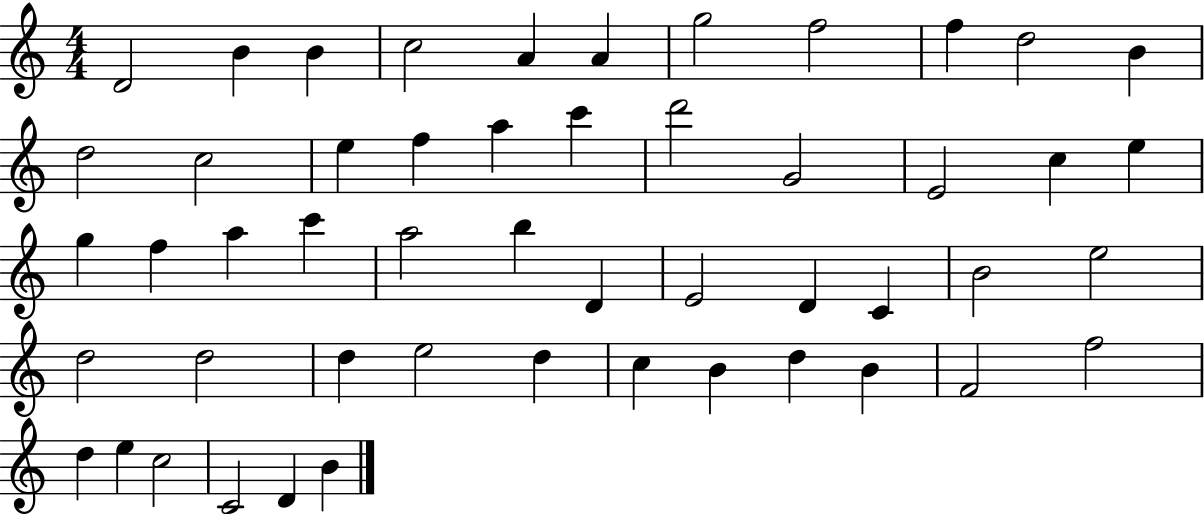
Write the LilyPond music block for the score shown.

{
  \clef treble
  \numericTimeSignature
  \time 4/4
  \key c \major
  d'2 b'4 b'4 | c''2 a'4 a'4 | g''2 f''2 | f''4 d''2 b'4 | \break d''2 c''2 | e''4 f''4 a''4 c'''4 | d'''2 g'2 | e'2 c''4 e''4 | \break g''4 f''4 a''4 c'''4 | a''2 b''4 d'4 | e'2 d'4 c'4 | b'2 e''2 | \break d''2 d''2 | d''4 e''2 d''4 | c''4 b'4 d''4 b'4 | f'2 f''2 | \break d''4 e''4 c''2 | c'2 d'4 b'4 | \bar "|."
}